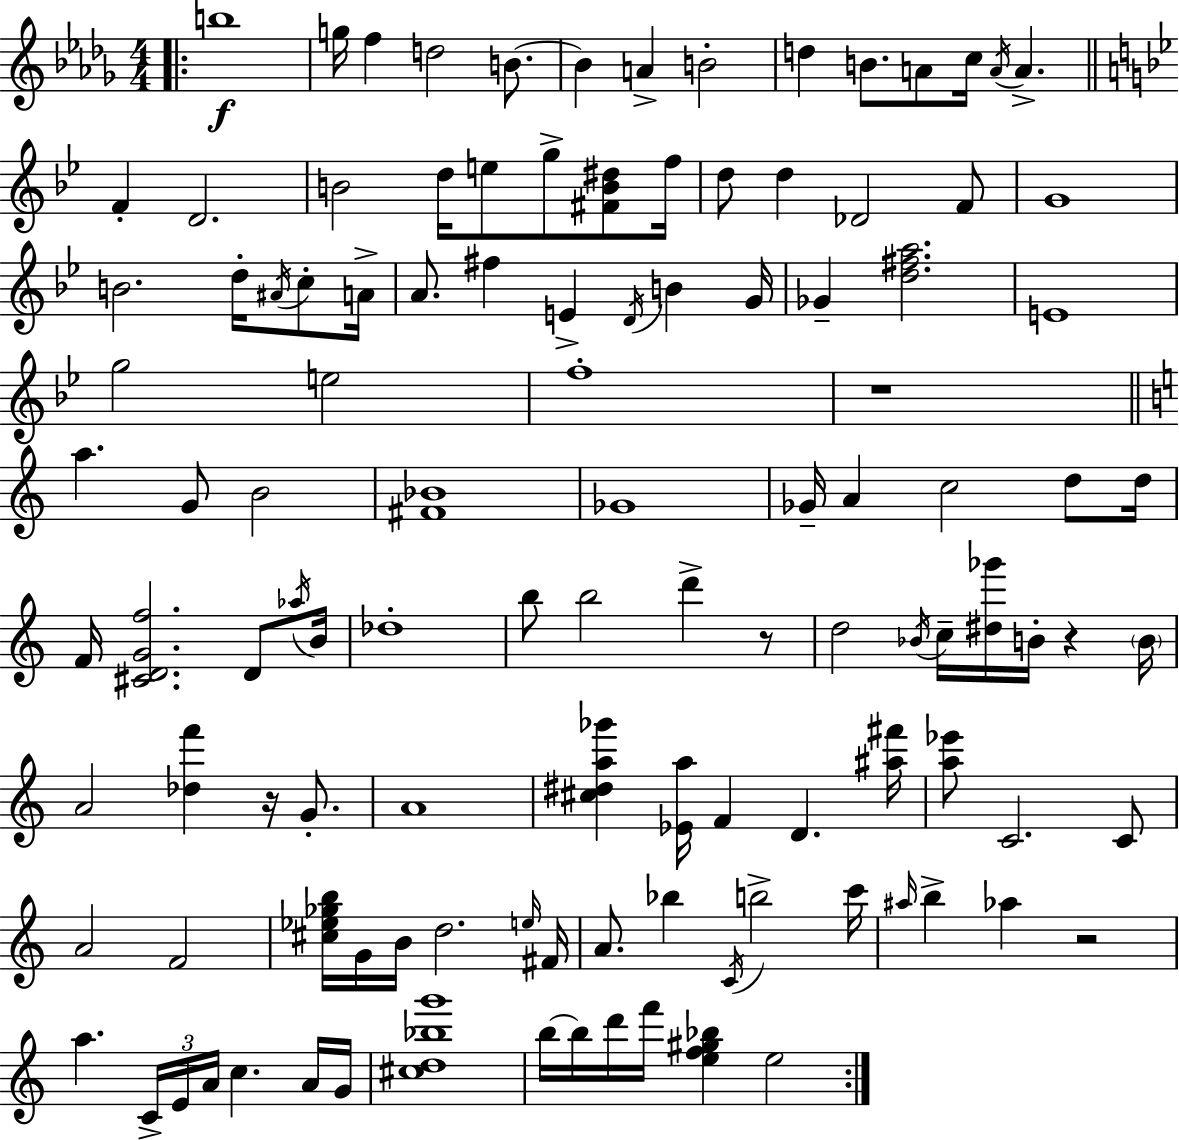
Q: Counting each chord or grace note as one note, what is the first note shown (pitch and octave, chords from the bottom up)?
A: B5